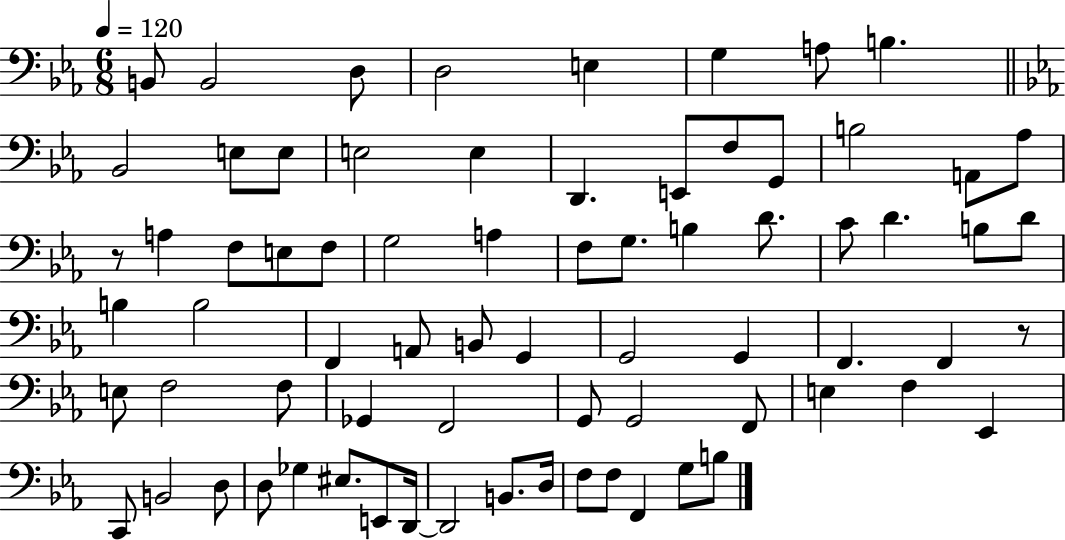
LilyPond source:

{
  \clef bass
  \numericTimeSignature
  \time 6/8
  \key ees \major
  \tempo 4 = 120
  b,8 b,2 d8 | d2 e4 | g4 a8 b4. | \bar "||" \break \key c \minor bes,2 e8 e8 | e2 e4 | d,4. e,8 f8 g,8 | b2 a,8 aes8 | \break r8 a4 f8 e8 f8 | g2 a4 | f8 g8. b4 d'8. | c'8 d'4. b8 d'8 | \break b4 b2 | f,4 a,8 b,8 g,4 | g,2 g,4 | f,4. f,4 r8 | \break e8 f2 f8 | ges,4 f,2 | g,8 g,2 f,8 | e4 f4 ees,4 | \break c,8 b,2 d8 | d8 ges4 eis8. e,8 d,16~ | d,2 b,8. d16 | f8 f8 f,4 g8 b8 | \break \bar "|."
}